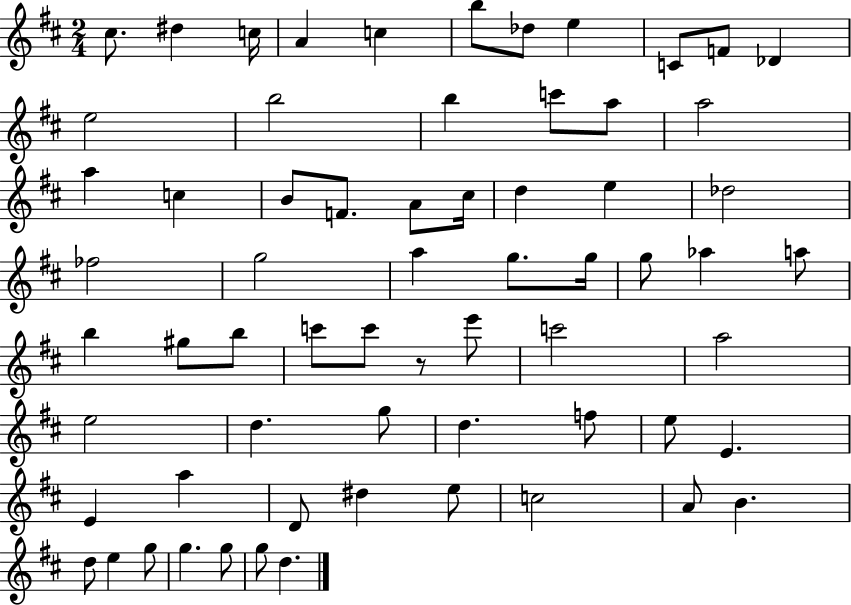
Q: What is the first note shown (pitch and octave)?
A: C#5